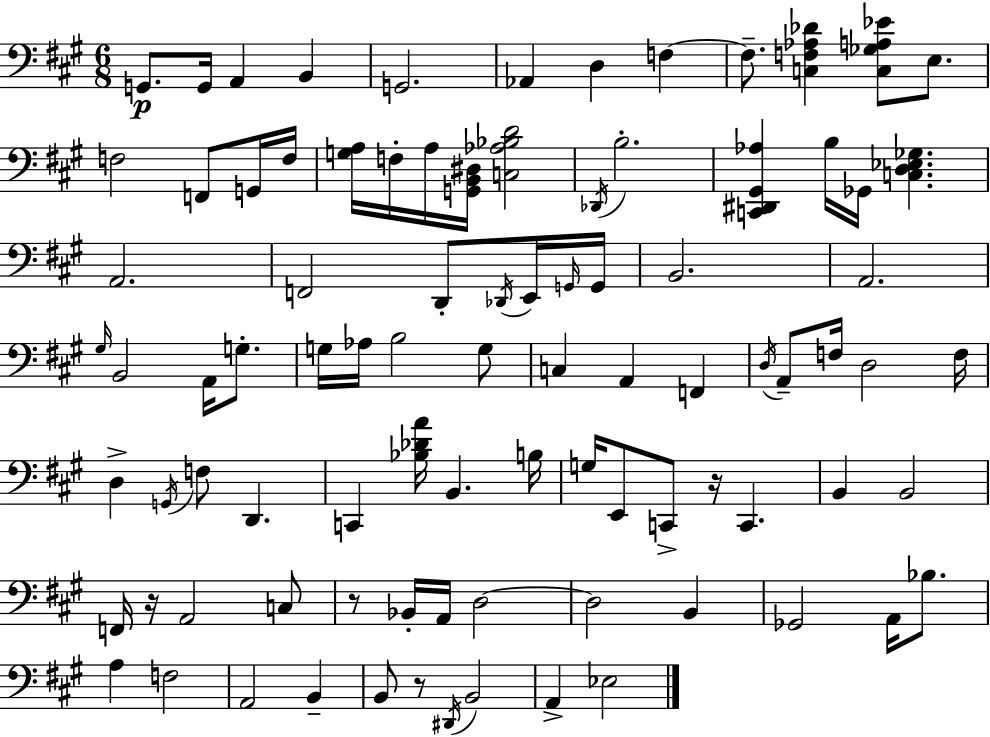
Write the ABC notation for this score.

X:1
T:
M:6/8
L:1/8
K:A clef=bass
!p!=G,,3/2 =G,,/2 A,,2 B,,2 | =G,,6 | _A,,2 D,2 =F,2- | !tenuto!=F,3/2 [=C,=F,_A,_D]2 [=C,_G,=A,_E] =E,3/2 |
=F,4 =F,, =G,,/2 =F,/2 | [=G,A,]/2 .=F,/2 A,/2 [=G,,B,,^D,]/2 [=C,_A,_B,=D]4 | {/_D,,/2} .B,6 | [=C,,^D,,G,,_A,]2 B,/2 _G,,/2 [=C,=D,_E,_G,]3 |
A,,6 | =F,,4 .D,, {/_D,,/2} E,,/2 {=G,,/2} =G,,/2 | B,,6 | A,,6 |
{G,/2} B,,4 A,,/2 .=G,3/2 | =G,/2 _A,/2 B,4 =G, | =C,2 A,,2 =F,,2 | {/D,/2} !tenuto!A,, =F,/2 D,4 =F,/2 |
!accent!D,2 {/=G,,/2} =F, D,,3 | =C,,2 [_B,_DA]/2 =B,,3 =B,/2 | =G,/2 E,, !accent!=C,, z/2 =C,,3 | B,,2 B,,4 |
=F,,/2 z/2 A,,4 =C, | z ._B,,/2 A,,/2 D,4- | D,4 B,,2 | _G,,4 A,,/2 _B,3/2 |
A,2 =F,4 | A,,4 !tenuto!B,,2 | B,, z {/^D,,/2} B,,4 | !accent!A,,2 _E,4 |]